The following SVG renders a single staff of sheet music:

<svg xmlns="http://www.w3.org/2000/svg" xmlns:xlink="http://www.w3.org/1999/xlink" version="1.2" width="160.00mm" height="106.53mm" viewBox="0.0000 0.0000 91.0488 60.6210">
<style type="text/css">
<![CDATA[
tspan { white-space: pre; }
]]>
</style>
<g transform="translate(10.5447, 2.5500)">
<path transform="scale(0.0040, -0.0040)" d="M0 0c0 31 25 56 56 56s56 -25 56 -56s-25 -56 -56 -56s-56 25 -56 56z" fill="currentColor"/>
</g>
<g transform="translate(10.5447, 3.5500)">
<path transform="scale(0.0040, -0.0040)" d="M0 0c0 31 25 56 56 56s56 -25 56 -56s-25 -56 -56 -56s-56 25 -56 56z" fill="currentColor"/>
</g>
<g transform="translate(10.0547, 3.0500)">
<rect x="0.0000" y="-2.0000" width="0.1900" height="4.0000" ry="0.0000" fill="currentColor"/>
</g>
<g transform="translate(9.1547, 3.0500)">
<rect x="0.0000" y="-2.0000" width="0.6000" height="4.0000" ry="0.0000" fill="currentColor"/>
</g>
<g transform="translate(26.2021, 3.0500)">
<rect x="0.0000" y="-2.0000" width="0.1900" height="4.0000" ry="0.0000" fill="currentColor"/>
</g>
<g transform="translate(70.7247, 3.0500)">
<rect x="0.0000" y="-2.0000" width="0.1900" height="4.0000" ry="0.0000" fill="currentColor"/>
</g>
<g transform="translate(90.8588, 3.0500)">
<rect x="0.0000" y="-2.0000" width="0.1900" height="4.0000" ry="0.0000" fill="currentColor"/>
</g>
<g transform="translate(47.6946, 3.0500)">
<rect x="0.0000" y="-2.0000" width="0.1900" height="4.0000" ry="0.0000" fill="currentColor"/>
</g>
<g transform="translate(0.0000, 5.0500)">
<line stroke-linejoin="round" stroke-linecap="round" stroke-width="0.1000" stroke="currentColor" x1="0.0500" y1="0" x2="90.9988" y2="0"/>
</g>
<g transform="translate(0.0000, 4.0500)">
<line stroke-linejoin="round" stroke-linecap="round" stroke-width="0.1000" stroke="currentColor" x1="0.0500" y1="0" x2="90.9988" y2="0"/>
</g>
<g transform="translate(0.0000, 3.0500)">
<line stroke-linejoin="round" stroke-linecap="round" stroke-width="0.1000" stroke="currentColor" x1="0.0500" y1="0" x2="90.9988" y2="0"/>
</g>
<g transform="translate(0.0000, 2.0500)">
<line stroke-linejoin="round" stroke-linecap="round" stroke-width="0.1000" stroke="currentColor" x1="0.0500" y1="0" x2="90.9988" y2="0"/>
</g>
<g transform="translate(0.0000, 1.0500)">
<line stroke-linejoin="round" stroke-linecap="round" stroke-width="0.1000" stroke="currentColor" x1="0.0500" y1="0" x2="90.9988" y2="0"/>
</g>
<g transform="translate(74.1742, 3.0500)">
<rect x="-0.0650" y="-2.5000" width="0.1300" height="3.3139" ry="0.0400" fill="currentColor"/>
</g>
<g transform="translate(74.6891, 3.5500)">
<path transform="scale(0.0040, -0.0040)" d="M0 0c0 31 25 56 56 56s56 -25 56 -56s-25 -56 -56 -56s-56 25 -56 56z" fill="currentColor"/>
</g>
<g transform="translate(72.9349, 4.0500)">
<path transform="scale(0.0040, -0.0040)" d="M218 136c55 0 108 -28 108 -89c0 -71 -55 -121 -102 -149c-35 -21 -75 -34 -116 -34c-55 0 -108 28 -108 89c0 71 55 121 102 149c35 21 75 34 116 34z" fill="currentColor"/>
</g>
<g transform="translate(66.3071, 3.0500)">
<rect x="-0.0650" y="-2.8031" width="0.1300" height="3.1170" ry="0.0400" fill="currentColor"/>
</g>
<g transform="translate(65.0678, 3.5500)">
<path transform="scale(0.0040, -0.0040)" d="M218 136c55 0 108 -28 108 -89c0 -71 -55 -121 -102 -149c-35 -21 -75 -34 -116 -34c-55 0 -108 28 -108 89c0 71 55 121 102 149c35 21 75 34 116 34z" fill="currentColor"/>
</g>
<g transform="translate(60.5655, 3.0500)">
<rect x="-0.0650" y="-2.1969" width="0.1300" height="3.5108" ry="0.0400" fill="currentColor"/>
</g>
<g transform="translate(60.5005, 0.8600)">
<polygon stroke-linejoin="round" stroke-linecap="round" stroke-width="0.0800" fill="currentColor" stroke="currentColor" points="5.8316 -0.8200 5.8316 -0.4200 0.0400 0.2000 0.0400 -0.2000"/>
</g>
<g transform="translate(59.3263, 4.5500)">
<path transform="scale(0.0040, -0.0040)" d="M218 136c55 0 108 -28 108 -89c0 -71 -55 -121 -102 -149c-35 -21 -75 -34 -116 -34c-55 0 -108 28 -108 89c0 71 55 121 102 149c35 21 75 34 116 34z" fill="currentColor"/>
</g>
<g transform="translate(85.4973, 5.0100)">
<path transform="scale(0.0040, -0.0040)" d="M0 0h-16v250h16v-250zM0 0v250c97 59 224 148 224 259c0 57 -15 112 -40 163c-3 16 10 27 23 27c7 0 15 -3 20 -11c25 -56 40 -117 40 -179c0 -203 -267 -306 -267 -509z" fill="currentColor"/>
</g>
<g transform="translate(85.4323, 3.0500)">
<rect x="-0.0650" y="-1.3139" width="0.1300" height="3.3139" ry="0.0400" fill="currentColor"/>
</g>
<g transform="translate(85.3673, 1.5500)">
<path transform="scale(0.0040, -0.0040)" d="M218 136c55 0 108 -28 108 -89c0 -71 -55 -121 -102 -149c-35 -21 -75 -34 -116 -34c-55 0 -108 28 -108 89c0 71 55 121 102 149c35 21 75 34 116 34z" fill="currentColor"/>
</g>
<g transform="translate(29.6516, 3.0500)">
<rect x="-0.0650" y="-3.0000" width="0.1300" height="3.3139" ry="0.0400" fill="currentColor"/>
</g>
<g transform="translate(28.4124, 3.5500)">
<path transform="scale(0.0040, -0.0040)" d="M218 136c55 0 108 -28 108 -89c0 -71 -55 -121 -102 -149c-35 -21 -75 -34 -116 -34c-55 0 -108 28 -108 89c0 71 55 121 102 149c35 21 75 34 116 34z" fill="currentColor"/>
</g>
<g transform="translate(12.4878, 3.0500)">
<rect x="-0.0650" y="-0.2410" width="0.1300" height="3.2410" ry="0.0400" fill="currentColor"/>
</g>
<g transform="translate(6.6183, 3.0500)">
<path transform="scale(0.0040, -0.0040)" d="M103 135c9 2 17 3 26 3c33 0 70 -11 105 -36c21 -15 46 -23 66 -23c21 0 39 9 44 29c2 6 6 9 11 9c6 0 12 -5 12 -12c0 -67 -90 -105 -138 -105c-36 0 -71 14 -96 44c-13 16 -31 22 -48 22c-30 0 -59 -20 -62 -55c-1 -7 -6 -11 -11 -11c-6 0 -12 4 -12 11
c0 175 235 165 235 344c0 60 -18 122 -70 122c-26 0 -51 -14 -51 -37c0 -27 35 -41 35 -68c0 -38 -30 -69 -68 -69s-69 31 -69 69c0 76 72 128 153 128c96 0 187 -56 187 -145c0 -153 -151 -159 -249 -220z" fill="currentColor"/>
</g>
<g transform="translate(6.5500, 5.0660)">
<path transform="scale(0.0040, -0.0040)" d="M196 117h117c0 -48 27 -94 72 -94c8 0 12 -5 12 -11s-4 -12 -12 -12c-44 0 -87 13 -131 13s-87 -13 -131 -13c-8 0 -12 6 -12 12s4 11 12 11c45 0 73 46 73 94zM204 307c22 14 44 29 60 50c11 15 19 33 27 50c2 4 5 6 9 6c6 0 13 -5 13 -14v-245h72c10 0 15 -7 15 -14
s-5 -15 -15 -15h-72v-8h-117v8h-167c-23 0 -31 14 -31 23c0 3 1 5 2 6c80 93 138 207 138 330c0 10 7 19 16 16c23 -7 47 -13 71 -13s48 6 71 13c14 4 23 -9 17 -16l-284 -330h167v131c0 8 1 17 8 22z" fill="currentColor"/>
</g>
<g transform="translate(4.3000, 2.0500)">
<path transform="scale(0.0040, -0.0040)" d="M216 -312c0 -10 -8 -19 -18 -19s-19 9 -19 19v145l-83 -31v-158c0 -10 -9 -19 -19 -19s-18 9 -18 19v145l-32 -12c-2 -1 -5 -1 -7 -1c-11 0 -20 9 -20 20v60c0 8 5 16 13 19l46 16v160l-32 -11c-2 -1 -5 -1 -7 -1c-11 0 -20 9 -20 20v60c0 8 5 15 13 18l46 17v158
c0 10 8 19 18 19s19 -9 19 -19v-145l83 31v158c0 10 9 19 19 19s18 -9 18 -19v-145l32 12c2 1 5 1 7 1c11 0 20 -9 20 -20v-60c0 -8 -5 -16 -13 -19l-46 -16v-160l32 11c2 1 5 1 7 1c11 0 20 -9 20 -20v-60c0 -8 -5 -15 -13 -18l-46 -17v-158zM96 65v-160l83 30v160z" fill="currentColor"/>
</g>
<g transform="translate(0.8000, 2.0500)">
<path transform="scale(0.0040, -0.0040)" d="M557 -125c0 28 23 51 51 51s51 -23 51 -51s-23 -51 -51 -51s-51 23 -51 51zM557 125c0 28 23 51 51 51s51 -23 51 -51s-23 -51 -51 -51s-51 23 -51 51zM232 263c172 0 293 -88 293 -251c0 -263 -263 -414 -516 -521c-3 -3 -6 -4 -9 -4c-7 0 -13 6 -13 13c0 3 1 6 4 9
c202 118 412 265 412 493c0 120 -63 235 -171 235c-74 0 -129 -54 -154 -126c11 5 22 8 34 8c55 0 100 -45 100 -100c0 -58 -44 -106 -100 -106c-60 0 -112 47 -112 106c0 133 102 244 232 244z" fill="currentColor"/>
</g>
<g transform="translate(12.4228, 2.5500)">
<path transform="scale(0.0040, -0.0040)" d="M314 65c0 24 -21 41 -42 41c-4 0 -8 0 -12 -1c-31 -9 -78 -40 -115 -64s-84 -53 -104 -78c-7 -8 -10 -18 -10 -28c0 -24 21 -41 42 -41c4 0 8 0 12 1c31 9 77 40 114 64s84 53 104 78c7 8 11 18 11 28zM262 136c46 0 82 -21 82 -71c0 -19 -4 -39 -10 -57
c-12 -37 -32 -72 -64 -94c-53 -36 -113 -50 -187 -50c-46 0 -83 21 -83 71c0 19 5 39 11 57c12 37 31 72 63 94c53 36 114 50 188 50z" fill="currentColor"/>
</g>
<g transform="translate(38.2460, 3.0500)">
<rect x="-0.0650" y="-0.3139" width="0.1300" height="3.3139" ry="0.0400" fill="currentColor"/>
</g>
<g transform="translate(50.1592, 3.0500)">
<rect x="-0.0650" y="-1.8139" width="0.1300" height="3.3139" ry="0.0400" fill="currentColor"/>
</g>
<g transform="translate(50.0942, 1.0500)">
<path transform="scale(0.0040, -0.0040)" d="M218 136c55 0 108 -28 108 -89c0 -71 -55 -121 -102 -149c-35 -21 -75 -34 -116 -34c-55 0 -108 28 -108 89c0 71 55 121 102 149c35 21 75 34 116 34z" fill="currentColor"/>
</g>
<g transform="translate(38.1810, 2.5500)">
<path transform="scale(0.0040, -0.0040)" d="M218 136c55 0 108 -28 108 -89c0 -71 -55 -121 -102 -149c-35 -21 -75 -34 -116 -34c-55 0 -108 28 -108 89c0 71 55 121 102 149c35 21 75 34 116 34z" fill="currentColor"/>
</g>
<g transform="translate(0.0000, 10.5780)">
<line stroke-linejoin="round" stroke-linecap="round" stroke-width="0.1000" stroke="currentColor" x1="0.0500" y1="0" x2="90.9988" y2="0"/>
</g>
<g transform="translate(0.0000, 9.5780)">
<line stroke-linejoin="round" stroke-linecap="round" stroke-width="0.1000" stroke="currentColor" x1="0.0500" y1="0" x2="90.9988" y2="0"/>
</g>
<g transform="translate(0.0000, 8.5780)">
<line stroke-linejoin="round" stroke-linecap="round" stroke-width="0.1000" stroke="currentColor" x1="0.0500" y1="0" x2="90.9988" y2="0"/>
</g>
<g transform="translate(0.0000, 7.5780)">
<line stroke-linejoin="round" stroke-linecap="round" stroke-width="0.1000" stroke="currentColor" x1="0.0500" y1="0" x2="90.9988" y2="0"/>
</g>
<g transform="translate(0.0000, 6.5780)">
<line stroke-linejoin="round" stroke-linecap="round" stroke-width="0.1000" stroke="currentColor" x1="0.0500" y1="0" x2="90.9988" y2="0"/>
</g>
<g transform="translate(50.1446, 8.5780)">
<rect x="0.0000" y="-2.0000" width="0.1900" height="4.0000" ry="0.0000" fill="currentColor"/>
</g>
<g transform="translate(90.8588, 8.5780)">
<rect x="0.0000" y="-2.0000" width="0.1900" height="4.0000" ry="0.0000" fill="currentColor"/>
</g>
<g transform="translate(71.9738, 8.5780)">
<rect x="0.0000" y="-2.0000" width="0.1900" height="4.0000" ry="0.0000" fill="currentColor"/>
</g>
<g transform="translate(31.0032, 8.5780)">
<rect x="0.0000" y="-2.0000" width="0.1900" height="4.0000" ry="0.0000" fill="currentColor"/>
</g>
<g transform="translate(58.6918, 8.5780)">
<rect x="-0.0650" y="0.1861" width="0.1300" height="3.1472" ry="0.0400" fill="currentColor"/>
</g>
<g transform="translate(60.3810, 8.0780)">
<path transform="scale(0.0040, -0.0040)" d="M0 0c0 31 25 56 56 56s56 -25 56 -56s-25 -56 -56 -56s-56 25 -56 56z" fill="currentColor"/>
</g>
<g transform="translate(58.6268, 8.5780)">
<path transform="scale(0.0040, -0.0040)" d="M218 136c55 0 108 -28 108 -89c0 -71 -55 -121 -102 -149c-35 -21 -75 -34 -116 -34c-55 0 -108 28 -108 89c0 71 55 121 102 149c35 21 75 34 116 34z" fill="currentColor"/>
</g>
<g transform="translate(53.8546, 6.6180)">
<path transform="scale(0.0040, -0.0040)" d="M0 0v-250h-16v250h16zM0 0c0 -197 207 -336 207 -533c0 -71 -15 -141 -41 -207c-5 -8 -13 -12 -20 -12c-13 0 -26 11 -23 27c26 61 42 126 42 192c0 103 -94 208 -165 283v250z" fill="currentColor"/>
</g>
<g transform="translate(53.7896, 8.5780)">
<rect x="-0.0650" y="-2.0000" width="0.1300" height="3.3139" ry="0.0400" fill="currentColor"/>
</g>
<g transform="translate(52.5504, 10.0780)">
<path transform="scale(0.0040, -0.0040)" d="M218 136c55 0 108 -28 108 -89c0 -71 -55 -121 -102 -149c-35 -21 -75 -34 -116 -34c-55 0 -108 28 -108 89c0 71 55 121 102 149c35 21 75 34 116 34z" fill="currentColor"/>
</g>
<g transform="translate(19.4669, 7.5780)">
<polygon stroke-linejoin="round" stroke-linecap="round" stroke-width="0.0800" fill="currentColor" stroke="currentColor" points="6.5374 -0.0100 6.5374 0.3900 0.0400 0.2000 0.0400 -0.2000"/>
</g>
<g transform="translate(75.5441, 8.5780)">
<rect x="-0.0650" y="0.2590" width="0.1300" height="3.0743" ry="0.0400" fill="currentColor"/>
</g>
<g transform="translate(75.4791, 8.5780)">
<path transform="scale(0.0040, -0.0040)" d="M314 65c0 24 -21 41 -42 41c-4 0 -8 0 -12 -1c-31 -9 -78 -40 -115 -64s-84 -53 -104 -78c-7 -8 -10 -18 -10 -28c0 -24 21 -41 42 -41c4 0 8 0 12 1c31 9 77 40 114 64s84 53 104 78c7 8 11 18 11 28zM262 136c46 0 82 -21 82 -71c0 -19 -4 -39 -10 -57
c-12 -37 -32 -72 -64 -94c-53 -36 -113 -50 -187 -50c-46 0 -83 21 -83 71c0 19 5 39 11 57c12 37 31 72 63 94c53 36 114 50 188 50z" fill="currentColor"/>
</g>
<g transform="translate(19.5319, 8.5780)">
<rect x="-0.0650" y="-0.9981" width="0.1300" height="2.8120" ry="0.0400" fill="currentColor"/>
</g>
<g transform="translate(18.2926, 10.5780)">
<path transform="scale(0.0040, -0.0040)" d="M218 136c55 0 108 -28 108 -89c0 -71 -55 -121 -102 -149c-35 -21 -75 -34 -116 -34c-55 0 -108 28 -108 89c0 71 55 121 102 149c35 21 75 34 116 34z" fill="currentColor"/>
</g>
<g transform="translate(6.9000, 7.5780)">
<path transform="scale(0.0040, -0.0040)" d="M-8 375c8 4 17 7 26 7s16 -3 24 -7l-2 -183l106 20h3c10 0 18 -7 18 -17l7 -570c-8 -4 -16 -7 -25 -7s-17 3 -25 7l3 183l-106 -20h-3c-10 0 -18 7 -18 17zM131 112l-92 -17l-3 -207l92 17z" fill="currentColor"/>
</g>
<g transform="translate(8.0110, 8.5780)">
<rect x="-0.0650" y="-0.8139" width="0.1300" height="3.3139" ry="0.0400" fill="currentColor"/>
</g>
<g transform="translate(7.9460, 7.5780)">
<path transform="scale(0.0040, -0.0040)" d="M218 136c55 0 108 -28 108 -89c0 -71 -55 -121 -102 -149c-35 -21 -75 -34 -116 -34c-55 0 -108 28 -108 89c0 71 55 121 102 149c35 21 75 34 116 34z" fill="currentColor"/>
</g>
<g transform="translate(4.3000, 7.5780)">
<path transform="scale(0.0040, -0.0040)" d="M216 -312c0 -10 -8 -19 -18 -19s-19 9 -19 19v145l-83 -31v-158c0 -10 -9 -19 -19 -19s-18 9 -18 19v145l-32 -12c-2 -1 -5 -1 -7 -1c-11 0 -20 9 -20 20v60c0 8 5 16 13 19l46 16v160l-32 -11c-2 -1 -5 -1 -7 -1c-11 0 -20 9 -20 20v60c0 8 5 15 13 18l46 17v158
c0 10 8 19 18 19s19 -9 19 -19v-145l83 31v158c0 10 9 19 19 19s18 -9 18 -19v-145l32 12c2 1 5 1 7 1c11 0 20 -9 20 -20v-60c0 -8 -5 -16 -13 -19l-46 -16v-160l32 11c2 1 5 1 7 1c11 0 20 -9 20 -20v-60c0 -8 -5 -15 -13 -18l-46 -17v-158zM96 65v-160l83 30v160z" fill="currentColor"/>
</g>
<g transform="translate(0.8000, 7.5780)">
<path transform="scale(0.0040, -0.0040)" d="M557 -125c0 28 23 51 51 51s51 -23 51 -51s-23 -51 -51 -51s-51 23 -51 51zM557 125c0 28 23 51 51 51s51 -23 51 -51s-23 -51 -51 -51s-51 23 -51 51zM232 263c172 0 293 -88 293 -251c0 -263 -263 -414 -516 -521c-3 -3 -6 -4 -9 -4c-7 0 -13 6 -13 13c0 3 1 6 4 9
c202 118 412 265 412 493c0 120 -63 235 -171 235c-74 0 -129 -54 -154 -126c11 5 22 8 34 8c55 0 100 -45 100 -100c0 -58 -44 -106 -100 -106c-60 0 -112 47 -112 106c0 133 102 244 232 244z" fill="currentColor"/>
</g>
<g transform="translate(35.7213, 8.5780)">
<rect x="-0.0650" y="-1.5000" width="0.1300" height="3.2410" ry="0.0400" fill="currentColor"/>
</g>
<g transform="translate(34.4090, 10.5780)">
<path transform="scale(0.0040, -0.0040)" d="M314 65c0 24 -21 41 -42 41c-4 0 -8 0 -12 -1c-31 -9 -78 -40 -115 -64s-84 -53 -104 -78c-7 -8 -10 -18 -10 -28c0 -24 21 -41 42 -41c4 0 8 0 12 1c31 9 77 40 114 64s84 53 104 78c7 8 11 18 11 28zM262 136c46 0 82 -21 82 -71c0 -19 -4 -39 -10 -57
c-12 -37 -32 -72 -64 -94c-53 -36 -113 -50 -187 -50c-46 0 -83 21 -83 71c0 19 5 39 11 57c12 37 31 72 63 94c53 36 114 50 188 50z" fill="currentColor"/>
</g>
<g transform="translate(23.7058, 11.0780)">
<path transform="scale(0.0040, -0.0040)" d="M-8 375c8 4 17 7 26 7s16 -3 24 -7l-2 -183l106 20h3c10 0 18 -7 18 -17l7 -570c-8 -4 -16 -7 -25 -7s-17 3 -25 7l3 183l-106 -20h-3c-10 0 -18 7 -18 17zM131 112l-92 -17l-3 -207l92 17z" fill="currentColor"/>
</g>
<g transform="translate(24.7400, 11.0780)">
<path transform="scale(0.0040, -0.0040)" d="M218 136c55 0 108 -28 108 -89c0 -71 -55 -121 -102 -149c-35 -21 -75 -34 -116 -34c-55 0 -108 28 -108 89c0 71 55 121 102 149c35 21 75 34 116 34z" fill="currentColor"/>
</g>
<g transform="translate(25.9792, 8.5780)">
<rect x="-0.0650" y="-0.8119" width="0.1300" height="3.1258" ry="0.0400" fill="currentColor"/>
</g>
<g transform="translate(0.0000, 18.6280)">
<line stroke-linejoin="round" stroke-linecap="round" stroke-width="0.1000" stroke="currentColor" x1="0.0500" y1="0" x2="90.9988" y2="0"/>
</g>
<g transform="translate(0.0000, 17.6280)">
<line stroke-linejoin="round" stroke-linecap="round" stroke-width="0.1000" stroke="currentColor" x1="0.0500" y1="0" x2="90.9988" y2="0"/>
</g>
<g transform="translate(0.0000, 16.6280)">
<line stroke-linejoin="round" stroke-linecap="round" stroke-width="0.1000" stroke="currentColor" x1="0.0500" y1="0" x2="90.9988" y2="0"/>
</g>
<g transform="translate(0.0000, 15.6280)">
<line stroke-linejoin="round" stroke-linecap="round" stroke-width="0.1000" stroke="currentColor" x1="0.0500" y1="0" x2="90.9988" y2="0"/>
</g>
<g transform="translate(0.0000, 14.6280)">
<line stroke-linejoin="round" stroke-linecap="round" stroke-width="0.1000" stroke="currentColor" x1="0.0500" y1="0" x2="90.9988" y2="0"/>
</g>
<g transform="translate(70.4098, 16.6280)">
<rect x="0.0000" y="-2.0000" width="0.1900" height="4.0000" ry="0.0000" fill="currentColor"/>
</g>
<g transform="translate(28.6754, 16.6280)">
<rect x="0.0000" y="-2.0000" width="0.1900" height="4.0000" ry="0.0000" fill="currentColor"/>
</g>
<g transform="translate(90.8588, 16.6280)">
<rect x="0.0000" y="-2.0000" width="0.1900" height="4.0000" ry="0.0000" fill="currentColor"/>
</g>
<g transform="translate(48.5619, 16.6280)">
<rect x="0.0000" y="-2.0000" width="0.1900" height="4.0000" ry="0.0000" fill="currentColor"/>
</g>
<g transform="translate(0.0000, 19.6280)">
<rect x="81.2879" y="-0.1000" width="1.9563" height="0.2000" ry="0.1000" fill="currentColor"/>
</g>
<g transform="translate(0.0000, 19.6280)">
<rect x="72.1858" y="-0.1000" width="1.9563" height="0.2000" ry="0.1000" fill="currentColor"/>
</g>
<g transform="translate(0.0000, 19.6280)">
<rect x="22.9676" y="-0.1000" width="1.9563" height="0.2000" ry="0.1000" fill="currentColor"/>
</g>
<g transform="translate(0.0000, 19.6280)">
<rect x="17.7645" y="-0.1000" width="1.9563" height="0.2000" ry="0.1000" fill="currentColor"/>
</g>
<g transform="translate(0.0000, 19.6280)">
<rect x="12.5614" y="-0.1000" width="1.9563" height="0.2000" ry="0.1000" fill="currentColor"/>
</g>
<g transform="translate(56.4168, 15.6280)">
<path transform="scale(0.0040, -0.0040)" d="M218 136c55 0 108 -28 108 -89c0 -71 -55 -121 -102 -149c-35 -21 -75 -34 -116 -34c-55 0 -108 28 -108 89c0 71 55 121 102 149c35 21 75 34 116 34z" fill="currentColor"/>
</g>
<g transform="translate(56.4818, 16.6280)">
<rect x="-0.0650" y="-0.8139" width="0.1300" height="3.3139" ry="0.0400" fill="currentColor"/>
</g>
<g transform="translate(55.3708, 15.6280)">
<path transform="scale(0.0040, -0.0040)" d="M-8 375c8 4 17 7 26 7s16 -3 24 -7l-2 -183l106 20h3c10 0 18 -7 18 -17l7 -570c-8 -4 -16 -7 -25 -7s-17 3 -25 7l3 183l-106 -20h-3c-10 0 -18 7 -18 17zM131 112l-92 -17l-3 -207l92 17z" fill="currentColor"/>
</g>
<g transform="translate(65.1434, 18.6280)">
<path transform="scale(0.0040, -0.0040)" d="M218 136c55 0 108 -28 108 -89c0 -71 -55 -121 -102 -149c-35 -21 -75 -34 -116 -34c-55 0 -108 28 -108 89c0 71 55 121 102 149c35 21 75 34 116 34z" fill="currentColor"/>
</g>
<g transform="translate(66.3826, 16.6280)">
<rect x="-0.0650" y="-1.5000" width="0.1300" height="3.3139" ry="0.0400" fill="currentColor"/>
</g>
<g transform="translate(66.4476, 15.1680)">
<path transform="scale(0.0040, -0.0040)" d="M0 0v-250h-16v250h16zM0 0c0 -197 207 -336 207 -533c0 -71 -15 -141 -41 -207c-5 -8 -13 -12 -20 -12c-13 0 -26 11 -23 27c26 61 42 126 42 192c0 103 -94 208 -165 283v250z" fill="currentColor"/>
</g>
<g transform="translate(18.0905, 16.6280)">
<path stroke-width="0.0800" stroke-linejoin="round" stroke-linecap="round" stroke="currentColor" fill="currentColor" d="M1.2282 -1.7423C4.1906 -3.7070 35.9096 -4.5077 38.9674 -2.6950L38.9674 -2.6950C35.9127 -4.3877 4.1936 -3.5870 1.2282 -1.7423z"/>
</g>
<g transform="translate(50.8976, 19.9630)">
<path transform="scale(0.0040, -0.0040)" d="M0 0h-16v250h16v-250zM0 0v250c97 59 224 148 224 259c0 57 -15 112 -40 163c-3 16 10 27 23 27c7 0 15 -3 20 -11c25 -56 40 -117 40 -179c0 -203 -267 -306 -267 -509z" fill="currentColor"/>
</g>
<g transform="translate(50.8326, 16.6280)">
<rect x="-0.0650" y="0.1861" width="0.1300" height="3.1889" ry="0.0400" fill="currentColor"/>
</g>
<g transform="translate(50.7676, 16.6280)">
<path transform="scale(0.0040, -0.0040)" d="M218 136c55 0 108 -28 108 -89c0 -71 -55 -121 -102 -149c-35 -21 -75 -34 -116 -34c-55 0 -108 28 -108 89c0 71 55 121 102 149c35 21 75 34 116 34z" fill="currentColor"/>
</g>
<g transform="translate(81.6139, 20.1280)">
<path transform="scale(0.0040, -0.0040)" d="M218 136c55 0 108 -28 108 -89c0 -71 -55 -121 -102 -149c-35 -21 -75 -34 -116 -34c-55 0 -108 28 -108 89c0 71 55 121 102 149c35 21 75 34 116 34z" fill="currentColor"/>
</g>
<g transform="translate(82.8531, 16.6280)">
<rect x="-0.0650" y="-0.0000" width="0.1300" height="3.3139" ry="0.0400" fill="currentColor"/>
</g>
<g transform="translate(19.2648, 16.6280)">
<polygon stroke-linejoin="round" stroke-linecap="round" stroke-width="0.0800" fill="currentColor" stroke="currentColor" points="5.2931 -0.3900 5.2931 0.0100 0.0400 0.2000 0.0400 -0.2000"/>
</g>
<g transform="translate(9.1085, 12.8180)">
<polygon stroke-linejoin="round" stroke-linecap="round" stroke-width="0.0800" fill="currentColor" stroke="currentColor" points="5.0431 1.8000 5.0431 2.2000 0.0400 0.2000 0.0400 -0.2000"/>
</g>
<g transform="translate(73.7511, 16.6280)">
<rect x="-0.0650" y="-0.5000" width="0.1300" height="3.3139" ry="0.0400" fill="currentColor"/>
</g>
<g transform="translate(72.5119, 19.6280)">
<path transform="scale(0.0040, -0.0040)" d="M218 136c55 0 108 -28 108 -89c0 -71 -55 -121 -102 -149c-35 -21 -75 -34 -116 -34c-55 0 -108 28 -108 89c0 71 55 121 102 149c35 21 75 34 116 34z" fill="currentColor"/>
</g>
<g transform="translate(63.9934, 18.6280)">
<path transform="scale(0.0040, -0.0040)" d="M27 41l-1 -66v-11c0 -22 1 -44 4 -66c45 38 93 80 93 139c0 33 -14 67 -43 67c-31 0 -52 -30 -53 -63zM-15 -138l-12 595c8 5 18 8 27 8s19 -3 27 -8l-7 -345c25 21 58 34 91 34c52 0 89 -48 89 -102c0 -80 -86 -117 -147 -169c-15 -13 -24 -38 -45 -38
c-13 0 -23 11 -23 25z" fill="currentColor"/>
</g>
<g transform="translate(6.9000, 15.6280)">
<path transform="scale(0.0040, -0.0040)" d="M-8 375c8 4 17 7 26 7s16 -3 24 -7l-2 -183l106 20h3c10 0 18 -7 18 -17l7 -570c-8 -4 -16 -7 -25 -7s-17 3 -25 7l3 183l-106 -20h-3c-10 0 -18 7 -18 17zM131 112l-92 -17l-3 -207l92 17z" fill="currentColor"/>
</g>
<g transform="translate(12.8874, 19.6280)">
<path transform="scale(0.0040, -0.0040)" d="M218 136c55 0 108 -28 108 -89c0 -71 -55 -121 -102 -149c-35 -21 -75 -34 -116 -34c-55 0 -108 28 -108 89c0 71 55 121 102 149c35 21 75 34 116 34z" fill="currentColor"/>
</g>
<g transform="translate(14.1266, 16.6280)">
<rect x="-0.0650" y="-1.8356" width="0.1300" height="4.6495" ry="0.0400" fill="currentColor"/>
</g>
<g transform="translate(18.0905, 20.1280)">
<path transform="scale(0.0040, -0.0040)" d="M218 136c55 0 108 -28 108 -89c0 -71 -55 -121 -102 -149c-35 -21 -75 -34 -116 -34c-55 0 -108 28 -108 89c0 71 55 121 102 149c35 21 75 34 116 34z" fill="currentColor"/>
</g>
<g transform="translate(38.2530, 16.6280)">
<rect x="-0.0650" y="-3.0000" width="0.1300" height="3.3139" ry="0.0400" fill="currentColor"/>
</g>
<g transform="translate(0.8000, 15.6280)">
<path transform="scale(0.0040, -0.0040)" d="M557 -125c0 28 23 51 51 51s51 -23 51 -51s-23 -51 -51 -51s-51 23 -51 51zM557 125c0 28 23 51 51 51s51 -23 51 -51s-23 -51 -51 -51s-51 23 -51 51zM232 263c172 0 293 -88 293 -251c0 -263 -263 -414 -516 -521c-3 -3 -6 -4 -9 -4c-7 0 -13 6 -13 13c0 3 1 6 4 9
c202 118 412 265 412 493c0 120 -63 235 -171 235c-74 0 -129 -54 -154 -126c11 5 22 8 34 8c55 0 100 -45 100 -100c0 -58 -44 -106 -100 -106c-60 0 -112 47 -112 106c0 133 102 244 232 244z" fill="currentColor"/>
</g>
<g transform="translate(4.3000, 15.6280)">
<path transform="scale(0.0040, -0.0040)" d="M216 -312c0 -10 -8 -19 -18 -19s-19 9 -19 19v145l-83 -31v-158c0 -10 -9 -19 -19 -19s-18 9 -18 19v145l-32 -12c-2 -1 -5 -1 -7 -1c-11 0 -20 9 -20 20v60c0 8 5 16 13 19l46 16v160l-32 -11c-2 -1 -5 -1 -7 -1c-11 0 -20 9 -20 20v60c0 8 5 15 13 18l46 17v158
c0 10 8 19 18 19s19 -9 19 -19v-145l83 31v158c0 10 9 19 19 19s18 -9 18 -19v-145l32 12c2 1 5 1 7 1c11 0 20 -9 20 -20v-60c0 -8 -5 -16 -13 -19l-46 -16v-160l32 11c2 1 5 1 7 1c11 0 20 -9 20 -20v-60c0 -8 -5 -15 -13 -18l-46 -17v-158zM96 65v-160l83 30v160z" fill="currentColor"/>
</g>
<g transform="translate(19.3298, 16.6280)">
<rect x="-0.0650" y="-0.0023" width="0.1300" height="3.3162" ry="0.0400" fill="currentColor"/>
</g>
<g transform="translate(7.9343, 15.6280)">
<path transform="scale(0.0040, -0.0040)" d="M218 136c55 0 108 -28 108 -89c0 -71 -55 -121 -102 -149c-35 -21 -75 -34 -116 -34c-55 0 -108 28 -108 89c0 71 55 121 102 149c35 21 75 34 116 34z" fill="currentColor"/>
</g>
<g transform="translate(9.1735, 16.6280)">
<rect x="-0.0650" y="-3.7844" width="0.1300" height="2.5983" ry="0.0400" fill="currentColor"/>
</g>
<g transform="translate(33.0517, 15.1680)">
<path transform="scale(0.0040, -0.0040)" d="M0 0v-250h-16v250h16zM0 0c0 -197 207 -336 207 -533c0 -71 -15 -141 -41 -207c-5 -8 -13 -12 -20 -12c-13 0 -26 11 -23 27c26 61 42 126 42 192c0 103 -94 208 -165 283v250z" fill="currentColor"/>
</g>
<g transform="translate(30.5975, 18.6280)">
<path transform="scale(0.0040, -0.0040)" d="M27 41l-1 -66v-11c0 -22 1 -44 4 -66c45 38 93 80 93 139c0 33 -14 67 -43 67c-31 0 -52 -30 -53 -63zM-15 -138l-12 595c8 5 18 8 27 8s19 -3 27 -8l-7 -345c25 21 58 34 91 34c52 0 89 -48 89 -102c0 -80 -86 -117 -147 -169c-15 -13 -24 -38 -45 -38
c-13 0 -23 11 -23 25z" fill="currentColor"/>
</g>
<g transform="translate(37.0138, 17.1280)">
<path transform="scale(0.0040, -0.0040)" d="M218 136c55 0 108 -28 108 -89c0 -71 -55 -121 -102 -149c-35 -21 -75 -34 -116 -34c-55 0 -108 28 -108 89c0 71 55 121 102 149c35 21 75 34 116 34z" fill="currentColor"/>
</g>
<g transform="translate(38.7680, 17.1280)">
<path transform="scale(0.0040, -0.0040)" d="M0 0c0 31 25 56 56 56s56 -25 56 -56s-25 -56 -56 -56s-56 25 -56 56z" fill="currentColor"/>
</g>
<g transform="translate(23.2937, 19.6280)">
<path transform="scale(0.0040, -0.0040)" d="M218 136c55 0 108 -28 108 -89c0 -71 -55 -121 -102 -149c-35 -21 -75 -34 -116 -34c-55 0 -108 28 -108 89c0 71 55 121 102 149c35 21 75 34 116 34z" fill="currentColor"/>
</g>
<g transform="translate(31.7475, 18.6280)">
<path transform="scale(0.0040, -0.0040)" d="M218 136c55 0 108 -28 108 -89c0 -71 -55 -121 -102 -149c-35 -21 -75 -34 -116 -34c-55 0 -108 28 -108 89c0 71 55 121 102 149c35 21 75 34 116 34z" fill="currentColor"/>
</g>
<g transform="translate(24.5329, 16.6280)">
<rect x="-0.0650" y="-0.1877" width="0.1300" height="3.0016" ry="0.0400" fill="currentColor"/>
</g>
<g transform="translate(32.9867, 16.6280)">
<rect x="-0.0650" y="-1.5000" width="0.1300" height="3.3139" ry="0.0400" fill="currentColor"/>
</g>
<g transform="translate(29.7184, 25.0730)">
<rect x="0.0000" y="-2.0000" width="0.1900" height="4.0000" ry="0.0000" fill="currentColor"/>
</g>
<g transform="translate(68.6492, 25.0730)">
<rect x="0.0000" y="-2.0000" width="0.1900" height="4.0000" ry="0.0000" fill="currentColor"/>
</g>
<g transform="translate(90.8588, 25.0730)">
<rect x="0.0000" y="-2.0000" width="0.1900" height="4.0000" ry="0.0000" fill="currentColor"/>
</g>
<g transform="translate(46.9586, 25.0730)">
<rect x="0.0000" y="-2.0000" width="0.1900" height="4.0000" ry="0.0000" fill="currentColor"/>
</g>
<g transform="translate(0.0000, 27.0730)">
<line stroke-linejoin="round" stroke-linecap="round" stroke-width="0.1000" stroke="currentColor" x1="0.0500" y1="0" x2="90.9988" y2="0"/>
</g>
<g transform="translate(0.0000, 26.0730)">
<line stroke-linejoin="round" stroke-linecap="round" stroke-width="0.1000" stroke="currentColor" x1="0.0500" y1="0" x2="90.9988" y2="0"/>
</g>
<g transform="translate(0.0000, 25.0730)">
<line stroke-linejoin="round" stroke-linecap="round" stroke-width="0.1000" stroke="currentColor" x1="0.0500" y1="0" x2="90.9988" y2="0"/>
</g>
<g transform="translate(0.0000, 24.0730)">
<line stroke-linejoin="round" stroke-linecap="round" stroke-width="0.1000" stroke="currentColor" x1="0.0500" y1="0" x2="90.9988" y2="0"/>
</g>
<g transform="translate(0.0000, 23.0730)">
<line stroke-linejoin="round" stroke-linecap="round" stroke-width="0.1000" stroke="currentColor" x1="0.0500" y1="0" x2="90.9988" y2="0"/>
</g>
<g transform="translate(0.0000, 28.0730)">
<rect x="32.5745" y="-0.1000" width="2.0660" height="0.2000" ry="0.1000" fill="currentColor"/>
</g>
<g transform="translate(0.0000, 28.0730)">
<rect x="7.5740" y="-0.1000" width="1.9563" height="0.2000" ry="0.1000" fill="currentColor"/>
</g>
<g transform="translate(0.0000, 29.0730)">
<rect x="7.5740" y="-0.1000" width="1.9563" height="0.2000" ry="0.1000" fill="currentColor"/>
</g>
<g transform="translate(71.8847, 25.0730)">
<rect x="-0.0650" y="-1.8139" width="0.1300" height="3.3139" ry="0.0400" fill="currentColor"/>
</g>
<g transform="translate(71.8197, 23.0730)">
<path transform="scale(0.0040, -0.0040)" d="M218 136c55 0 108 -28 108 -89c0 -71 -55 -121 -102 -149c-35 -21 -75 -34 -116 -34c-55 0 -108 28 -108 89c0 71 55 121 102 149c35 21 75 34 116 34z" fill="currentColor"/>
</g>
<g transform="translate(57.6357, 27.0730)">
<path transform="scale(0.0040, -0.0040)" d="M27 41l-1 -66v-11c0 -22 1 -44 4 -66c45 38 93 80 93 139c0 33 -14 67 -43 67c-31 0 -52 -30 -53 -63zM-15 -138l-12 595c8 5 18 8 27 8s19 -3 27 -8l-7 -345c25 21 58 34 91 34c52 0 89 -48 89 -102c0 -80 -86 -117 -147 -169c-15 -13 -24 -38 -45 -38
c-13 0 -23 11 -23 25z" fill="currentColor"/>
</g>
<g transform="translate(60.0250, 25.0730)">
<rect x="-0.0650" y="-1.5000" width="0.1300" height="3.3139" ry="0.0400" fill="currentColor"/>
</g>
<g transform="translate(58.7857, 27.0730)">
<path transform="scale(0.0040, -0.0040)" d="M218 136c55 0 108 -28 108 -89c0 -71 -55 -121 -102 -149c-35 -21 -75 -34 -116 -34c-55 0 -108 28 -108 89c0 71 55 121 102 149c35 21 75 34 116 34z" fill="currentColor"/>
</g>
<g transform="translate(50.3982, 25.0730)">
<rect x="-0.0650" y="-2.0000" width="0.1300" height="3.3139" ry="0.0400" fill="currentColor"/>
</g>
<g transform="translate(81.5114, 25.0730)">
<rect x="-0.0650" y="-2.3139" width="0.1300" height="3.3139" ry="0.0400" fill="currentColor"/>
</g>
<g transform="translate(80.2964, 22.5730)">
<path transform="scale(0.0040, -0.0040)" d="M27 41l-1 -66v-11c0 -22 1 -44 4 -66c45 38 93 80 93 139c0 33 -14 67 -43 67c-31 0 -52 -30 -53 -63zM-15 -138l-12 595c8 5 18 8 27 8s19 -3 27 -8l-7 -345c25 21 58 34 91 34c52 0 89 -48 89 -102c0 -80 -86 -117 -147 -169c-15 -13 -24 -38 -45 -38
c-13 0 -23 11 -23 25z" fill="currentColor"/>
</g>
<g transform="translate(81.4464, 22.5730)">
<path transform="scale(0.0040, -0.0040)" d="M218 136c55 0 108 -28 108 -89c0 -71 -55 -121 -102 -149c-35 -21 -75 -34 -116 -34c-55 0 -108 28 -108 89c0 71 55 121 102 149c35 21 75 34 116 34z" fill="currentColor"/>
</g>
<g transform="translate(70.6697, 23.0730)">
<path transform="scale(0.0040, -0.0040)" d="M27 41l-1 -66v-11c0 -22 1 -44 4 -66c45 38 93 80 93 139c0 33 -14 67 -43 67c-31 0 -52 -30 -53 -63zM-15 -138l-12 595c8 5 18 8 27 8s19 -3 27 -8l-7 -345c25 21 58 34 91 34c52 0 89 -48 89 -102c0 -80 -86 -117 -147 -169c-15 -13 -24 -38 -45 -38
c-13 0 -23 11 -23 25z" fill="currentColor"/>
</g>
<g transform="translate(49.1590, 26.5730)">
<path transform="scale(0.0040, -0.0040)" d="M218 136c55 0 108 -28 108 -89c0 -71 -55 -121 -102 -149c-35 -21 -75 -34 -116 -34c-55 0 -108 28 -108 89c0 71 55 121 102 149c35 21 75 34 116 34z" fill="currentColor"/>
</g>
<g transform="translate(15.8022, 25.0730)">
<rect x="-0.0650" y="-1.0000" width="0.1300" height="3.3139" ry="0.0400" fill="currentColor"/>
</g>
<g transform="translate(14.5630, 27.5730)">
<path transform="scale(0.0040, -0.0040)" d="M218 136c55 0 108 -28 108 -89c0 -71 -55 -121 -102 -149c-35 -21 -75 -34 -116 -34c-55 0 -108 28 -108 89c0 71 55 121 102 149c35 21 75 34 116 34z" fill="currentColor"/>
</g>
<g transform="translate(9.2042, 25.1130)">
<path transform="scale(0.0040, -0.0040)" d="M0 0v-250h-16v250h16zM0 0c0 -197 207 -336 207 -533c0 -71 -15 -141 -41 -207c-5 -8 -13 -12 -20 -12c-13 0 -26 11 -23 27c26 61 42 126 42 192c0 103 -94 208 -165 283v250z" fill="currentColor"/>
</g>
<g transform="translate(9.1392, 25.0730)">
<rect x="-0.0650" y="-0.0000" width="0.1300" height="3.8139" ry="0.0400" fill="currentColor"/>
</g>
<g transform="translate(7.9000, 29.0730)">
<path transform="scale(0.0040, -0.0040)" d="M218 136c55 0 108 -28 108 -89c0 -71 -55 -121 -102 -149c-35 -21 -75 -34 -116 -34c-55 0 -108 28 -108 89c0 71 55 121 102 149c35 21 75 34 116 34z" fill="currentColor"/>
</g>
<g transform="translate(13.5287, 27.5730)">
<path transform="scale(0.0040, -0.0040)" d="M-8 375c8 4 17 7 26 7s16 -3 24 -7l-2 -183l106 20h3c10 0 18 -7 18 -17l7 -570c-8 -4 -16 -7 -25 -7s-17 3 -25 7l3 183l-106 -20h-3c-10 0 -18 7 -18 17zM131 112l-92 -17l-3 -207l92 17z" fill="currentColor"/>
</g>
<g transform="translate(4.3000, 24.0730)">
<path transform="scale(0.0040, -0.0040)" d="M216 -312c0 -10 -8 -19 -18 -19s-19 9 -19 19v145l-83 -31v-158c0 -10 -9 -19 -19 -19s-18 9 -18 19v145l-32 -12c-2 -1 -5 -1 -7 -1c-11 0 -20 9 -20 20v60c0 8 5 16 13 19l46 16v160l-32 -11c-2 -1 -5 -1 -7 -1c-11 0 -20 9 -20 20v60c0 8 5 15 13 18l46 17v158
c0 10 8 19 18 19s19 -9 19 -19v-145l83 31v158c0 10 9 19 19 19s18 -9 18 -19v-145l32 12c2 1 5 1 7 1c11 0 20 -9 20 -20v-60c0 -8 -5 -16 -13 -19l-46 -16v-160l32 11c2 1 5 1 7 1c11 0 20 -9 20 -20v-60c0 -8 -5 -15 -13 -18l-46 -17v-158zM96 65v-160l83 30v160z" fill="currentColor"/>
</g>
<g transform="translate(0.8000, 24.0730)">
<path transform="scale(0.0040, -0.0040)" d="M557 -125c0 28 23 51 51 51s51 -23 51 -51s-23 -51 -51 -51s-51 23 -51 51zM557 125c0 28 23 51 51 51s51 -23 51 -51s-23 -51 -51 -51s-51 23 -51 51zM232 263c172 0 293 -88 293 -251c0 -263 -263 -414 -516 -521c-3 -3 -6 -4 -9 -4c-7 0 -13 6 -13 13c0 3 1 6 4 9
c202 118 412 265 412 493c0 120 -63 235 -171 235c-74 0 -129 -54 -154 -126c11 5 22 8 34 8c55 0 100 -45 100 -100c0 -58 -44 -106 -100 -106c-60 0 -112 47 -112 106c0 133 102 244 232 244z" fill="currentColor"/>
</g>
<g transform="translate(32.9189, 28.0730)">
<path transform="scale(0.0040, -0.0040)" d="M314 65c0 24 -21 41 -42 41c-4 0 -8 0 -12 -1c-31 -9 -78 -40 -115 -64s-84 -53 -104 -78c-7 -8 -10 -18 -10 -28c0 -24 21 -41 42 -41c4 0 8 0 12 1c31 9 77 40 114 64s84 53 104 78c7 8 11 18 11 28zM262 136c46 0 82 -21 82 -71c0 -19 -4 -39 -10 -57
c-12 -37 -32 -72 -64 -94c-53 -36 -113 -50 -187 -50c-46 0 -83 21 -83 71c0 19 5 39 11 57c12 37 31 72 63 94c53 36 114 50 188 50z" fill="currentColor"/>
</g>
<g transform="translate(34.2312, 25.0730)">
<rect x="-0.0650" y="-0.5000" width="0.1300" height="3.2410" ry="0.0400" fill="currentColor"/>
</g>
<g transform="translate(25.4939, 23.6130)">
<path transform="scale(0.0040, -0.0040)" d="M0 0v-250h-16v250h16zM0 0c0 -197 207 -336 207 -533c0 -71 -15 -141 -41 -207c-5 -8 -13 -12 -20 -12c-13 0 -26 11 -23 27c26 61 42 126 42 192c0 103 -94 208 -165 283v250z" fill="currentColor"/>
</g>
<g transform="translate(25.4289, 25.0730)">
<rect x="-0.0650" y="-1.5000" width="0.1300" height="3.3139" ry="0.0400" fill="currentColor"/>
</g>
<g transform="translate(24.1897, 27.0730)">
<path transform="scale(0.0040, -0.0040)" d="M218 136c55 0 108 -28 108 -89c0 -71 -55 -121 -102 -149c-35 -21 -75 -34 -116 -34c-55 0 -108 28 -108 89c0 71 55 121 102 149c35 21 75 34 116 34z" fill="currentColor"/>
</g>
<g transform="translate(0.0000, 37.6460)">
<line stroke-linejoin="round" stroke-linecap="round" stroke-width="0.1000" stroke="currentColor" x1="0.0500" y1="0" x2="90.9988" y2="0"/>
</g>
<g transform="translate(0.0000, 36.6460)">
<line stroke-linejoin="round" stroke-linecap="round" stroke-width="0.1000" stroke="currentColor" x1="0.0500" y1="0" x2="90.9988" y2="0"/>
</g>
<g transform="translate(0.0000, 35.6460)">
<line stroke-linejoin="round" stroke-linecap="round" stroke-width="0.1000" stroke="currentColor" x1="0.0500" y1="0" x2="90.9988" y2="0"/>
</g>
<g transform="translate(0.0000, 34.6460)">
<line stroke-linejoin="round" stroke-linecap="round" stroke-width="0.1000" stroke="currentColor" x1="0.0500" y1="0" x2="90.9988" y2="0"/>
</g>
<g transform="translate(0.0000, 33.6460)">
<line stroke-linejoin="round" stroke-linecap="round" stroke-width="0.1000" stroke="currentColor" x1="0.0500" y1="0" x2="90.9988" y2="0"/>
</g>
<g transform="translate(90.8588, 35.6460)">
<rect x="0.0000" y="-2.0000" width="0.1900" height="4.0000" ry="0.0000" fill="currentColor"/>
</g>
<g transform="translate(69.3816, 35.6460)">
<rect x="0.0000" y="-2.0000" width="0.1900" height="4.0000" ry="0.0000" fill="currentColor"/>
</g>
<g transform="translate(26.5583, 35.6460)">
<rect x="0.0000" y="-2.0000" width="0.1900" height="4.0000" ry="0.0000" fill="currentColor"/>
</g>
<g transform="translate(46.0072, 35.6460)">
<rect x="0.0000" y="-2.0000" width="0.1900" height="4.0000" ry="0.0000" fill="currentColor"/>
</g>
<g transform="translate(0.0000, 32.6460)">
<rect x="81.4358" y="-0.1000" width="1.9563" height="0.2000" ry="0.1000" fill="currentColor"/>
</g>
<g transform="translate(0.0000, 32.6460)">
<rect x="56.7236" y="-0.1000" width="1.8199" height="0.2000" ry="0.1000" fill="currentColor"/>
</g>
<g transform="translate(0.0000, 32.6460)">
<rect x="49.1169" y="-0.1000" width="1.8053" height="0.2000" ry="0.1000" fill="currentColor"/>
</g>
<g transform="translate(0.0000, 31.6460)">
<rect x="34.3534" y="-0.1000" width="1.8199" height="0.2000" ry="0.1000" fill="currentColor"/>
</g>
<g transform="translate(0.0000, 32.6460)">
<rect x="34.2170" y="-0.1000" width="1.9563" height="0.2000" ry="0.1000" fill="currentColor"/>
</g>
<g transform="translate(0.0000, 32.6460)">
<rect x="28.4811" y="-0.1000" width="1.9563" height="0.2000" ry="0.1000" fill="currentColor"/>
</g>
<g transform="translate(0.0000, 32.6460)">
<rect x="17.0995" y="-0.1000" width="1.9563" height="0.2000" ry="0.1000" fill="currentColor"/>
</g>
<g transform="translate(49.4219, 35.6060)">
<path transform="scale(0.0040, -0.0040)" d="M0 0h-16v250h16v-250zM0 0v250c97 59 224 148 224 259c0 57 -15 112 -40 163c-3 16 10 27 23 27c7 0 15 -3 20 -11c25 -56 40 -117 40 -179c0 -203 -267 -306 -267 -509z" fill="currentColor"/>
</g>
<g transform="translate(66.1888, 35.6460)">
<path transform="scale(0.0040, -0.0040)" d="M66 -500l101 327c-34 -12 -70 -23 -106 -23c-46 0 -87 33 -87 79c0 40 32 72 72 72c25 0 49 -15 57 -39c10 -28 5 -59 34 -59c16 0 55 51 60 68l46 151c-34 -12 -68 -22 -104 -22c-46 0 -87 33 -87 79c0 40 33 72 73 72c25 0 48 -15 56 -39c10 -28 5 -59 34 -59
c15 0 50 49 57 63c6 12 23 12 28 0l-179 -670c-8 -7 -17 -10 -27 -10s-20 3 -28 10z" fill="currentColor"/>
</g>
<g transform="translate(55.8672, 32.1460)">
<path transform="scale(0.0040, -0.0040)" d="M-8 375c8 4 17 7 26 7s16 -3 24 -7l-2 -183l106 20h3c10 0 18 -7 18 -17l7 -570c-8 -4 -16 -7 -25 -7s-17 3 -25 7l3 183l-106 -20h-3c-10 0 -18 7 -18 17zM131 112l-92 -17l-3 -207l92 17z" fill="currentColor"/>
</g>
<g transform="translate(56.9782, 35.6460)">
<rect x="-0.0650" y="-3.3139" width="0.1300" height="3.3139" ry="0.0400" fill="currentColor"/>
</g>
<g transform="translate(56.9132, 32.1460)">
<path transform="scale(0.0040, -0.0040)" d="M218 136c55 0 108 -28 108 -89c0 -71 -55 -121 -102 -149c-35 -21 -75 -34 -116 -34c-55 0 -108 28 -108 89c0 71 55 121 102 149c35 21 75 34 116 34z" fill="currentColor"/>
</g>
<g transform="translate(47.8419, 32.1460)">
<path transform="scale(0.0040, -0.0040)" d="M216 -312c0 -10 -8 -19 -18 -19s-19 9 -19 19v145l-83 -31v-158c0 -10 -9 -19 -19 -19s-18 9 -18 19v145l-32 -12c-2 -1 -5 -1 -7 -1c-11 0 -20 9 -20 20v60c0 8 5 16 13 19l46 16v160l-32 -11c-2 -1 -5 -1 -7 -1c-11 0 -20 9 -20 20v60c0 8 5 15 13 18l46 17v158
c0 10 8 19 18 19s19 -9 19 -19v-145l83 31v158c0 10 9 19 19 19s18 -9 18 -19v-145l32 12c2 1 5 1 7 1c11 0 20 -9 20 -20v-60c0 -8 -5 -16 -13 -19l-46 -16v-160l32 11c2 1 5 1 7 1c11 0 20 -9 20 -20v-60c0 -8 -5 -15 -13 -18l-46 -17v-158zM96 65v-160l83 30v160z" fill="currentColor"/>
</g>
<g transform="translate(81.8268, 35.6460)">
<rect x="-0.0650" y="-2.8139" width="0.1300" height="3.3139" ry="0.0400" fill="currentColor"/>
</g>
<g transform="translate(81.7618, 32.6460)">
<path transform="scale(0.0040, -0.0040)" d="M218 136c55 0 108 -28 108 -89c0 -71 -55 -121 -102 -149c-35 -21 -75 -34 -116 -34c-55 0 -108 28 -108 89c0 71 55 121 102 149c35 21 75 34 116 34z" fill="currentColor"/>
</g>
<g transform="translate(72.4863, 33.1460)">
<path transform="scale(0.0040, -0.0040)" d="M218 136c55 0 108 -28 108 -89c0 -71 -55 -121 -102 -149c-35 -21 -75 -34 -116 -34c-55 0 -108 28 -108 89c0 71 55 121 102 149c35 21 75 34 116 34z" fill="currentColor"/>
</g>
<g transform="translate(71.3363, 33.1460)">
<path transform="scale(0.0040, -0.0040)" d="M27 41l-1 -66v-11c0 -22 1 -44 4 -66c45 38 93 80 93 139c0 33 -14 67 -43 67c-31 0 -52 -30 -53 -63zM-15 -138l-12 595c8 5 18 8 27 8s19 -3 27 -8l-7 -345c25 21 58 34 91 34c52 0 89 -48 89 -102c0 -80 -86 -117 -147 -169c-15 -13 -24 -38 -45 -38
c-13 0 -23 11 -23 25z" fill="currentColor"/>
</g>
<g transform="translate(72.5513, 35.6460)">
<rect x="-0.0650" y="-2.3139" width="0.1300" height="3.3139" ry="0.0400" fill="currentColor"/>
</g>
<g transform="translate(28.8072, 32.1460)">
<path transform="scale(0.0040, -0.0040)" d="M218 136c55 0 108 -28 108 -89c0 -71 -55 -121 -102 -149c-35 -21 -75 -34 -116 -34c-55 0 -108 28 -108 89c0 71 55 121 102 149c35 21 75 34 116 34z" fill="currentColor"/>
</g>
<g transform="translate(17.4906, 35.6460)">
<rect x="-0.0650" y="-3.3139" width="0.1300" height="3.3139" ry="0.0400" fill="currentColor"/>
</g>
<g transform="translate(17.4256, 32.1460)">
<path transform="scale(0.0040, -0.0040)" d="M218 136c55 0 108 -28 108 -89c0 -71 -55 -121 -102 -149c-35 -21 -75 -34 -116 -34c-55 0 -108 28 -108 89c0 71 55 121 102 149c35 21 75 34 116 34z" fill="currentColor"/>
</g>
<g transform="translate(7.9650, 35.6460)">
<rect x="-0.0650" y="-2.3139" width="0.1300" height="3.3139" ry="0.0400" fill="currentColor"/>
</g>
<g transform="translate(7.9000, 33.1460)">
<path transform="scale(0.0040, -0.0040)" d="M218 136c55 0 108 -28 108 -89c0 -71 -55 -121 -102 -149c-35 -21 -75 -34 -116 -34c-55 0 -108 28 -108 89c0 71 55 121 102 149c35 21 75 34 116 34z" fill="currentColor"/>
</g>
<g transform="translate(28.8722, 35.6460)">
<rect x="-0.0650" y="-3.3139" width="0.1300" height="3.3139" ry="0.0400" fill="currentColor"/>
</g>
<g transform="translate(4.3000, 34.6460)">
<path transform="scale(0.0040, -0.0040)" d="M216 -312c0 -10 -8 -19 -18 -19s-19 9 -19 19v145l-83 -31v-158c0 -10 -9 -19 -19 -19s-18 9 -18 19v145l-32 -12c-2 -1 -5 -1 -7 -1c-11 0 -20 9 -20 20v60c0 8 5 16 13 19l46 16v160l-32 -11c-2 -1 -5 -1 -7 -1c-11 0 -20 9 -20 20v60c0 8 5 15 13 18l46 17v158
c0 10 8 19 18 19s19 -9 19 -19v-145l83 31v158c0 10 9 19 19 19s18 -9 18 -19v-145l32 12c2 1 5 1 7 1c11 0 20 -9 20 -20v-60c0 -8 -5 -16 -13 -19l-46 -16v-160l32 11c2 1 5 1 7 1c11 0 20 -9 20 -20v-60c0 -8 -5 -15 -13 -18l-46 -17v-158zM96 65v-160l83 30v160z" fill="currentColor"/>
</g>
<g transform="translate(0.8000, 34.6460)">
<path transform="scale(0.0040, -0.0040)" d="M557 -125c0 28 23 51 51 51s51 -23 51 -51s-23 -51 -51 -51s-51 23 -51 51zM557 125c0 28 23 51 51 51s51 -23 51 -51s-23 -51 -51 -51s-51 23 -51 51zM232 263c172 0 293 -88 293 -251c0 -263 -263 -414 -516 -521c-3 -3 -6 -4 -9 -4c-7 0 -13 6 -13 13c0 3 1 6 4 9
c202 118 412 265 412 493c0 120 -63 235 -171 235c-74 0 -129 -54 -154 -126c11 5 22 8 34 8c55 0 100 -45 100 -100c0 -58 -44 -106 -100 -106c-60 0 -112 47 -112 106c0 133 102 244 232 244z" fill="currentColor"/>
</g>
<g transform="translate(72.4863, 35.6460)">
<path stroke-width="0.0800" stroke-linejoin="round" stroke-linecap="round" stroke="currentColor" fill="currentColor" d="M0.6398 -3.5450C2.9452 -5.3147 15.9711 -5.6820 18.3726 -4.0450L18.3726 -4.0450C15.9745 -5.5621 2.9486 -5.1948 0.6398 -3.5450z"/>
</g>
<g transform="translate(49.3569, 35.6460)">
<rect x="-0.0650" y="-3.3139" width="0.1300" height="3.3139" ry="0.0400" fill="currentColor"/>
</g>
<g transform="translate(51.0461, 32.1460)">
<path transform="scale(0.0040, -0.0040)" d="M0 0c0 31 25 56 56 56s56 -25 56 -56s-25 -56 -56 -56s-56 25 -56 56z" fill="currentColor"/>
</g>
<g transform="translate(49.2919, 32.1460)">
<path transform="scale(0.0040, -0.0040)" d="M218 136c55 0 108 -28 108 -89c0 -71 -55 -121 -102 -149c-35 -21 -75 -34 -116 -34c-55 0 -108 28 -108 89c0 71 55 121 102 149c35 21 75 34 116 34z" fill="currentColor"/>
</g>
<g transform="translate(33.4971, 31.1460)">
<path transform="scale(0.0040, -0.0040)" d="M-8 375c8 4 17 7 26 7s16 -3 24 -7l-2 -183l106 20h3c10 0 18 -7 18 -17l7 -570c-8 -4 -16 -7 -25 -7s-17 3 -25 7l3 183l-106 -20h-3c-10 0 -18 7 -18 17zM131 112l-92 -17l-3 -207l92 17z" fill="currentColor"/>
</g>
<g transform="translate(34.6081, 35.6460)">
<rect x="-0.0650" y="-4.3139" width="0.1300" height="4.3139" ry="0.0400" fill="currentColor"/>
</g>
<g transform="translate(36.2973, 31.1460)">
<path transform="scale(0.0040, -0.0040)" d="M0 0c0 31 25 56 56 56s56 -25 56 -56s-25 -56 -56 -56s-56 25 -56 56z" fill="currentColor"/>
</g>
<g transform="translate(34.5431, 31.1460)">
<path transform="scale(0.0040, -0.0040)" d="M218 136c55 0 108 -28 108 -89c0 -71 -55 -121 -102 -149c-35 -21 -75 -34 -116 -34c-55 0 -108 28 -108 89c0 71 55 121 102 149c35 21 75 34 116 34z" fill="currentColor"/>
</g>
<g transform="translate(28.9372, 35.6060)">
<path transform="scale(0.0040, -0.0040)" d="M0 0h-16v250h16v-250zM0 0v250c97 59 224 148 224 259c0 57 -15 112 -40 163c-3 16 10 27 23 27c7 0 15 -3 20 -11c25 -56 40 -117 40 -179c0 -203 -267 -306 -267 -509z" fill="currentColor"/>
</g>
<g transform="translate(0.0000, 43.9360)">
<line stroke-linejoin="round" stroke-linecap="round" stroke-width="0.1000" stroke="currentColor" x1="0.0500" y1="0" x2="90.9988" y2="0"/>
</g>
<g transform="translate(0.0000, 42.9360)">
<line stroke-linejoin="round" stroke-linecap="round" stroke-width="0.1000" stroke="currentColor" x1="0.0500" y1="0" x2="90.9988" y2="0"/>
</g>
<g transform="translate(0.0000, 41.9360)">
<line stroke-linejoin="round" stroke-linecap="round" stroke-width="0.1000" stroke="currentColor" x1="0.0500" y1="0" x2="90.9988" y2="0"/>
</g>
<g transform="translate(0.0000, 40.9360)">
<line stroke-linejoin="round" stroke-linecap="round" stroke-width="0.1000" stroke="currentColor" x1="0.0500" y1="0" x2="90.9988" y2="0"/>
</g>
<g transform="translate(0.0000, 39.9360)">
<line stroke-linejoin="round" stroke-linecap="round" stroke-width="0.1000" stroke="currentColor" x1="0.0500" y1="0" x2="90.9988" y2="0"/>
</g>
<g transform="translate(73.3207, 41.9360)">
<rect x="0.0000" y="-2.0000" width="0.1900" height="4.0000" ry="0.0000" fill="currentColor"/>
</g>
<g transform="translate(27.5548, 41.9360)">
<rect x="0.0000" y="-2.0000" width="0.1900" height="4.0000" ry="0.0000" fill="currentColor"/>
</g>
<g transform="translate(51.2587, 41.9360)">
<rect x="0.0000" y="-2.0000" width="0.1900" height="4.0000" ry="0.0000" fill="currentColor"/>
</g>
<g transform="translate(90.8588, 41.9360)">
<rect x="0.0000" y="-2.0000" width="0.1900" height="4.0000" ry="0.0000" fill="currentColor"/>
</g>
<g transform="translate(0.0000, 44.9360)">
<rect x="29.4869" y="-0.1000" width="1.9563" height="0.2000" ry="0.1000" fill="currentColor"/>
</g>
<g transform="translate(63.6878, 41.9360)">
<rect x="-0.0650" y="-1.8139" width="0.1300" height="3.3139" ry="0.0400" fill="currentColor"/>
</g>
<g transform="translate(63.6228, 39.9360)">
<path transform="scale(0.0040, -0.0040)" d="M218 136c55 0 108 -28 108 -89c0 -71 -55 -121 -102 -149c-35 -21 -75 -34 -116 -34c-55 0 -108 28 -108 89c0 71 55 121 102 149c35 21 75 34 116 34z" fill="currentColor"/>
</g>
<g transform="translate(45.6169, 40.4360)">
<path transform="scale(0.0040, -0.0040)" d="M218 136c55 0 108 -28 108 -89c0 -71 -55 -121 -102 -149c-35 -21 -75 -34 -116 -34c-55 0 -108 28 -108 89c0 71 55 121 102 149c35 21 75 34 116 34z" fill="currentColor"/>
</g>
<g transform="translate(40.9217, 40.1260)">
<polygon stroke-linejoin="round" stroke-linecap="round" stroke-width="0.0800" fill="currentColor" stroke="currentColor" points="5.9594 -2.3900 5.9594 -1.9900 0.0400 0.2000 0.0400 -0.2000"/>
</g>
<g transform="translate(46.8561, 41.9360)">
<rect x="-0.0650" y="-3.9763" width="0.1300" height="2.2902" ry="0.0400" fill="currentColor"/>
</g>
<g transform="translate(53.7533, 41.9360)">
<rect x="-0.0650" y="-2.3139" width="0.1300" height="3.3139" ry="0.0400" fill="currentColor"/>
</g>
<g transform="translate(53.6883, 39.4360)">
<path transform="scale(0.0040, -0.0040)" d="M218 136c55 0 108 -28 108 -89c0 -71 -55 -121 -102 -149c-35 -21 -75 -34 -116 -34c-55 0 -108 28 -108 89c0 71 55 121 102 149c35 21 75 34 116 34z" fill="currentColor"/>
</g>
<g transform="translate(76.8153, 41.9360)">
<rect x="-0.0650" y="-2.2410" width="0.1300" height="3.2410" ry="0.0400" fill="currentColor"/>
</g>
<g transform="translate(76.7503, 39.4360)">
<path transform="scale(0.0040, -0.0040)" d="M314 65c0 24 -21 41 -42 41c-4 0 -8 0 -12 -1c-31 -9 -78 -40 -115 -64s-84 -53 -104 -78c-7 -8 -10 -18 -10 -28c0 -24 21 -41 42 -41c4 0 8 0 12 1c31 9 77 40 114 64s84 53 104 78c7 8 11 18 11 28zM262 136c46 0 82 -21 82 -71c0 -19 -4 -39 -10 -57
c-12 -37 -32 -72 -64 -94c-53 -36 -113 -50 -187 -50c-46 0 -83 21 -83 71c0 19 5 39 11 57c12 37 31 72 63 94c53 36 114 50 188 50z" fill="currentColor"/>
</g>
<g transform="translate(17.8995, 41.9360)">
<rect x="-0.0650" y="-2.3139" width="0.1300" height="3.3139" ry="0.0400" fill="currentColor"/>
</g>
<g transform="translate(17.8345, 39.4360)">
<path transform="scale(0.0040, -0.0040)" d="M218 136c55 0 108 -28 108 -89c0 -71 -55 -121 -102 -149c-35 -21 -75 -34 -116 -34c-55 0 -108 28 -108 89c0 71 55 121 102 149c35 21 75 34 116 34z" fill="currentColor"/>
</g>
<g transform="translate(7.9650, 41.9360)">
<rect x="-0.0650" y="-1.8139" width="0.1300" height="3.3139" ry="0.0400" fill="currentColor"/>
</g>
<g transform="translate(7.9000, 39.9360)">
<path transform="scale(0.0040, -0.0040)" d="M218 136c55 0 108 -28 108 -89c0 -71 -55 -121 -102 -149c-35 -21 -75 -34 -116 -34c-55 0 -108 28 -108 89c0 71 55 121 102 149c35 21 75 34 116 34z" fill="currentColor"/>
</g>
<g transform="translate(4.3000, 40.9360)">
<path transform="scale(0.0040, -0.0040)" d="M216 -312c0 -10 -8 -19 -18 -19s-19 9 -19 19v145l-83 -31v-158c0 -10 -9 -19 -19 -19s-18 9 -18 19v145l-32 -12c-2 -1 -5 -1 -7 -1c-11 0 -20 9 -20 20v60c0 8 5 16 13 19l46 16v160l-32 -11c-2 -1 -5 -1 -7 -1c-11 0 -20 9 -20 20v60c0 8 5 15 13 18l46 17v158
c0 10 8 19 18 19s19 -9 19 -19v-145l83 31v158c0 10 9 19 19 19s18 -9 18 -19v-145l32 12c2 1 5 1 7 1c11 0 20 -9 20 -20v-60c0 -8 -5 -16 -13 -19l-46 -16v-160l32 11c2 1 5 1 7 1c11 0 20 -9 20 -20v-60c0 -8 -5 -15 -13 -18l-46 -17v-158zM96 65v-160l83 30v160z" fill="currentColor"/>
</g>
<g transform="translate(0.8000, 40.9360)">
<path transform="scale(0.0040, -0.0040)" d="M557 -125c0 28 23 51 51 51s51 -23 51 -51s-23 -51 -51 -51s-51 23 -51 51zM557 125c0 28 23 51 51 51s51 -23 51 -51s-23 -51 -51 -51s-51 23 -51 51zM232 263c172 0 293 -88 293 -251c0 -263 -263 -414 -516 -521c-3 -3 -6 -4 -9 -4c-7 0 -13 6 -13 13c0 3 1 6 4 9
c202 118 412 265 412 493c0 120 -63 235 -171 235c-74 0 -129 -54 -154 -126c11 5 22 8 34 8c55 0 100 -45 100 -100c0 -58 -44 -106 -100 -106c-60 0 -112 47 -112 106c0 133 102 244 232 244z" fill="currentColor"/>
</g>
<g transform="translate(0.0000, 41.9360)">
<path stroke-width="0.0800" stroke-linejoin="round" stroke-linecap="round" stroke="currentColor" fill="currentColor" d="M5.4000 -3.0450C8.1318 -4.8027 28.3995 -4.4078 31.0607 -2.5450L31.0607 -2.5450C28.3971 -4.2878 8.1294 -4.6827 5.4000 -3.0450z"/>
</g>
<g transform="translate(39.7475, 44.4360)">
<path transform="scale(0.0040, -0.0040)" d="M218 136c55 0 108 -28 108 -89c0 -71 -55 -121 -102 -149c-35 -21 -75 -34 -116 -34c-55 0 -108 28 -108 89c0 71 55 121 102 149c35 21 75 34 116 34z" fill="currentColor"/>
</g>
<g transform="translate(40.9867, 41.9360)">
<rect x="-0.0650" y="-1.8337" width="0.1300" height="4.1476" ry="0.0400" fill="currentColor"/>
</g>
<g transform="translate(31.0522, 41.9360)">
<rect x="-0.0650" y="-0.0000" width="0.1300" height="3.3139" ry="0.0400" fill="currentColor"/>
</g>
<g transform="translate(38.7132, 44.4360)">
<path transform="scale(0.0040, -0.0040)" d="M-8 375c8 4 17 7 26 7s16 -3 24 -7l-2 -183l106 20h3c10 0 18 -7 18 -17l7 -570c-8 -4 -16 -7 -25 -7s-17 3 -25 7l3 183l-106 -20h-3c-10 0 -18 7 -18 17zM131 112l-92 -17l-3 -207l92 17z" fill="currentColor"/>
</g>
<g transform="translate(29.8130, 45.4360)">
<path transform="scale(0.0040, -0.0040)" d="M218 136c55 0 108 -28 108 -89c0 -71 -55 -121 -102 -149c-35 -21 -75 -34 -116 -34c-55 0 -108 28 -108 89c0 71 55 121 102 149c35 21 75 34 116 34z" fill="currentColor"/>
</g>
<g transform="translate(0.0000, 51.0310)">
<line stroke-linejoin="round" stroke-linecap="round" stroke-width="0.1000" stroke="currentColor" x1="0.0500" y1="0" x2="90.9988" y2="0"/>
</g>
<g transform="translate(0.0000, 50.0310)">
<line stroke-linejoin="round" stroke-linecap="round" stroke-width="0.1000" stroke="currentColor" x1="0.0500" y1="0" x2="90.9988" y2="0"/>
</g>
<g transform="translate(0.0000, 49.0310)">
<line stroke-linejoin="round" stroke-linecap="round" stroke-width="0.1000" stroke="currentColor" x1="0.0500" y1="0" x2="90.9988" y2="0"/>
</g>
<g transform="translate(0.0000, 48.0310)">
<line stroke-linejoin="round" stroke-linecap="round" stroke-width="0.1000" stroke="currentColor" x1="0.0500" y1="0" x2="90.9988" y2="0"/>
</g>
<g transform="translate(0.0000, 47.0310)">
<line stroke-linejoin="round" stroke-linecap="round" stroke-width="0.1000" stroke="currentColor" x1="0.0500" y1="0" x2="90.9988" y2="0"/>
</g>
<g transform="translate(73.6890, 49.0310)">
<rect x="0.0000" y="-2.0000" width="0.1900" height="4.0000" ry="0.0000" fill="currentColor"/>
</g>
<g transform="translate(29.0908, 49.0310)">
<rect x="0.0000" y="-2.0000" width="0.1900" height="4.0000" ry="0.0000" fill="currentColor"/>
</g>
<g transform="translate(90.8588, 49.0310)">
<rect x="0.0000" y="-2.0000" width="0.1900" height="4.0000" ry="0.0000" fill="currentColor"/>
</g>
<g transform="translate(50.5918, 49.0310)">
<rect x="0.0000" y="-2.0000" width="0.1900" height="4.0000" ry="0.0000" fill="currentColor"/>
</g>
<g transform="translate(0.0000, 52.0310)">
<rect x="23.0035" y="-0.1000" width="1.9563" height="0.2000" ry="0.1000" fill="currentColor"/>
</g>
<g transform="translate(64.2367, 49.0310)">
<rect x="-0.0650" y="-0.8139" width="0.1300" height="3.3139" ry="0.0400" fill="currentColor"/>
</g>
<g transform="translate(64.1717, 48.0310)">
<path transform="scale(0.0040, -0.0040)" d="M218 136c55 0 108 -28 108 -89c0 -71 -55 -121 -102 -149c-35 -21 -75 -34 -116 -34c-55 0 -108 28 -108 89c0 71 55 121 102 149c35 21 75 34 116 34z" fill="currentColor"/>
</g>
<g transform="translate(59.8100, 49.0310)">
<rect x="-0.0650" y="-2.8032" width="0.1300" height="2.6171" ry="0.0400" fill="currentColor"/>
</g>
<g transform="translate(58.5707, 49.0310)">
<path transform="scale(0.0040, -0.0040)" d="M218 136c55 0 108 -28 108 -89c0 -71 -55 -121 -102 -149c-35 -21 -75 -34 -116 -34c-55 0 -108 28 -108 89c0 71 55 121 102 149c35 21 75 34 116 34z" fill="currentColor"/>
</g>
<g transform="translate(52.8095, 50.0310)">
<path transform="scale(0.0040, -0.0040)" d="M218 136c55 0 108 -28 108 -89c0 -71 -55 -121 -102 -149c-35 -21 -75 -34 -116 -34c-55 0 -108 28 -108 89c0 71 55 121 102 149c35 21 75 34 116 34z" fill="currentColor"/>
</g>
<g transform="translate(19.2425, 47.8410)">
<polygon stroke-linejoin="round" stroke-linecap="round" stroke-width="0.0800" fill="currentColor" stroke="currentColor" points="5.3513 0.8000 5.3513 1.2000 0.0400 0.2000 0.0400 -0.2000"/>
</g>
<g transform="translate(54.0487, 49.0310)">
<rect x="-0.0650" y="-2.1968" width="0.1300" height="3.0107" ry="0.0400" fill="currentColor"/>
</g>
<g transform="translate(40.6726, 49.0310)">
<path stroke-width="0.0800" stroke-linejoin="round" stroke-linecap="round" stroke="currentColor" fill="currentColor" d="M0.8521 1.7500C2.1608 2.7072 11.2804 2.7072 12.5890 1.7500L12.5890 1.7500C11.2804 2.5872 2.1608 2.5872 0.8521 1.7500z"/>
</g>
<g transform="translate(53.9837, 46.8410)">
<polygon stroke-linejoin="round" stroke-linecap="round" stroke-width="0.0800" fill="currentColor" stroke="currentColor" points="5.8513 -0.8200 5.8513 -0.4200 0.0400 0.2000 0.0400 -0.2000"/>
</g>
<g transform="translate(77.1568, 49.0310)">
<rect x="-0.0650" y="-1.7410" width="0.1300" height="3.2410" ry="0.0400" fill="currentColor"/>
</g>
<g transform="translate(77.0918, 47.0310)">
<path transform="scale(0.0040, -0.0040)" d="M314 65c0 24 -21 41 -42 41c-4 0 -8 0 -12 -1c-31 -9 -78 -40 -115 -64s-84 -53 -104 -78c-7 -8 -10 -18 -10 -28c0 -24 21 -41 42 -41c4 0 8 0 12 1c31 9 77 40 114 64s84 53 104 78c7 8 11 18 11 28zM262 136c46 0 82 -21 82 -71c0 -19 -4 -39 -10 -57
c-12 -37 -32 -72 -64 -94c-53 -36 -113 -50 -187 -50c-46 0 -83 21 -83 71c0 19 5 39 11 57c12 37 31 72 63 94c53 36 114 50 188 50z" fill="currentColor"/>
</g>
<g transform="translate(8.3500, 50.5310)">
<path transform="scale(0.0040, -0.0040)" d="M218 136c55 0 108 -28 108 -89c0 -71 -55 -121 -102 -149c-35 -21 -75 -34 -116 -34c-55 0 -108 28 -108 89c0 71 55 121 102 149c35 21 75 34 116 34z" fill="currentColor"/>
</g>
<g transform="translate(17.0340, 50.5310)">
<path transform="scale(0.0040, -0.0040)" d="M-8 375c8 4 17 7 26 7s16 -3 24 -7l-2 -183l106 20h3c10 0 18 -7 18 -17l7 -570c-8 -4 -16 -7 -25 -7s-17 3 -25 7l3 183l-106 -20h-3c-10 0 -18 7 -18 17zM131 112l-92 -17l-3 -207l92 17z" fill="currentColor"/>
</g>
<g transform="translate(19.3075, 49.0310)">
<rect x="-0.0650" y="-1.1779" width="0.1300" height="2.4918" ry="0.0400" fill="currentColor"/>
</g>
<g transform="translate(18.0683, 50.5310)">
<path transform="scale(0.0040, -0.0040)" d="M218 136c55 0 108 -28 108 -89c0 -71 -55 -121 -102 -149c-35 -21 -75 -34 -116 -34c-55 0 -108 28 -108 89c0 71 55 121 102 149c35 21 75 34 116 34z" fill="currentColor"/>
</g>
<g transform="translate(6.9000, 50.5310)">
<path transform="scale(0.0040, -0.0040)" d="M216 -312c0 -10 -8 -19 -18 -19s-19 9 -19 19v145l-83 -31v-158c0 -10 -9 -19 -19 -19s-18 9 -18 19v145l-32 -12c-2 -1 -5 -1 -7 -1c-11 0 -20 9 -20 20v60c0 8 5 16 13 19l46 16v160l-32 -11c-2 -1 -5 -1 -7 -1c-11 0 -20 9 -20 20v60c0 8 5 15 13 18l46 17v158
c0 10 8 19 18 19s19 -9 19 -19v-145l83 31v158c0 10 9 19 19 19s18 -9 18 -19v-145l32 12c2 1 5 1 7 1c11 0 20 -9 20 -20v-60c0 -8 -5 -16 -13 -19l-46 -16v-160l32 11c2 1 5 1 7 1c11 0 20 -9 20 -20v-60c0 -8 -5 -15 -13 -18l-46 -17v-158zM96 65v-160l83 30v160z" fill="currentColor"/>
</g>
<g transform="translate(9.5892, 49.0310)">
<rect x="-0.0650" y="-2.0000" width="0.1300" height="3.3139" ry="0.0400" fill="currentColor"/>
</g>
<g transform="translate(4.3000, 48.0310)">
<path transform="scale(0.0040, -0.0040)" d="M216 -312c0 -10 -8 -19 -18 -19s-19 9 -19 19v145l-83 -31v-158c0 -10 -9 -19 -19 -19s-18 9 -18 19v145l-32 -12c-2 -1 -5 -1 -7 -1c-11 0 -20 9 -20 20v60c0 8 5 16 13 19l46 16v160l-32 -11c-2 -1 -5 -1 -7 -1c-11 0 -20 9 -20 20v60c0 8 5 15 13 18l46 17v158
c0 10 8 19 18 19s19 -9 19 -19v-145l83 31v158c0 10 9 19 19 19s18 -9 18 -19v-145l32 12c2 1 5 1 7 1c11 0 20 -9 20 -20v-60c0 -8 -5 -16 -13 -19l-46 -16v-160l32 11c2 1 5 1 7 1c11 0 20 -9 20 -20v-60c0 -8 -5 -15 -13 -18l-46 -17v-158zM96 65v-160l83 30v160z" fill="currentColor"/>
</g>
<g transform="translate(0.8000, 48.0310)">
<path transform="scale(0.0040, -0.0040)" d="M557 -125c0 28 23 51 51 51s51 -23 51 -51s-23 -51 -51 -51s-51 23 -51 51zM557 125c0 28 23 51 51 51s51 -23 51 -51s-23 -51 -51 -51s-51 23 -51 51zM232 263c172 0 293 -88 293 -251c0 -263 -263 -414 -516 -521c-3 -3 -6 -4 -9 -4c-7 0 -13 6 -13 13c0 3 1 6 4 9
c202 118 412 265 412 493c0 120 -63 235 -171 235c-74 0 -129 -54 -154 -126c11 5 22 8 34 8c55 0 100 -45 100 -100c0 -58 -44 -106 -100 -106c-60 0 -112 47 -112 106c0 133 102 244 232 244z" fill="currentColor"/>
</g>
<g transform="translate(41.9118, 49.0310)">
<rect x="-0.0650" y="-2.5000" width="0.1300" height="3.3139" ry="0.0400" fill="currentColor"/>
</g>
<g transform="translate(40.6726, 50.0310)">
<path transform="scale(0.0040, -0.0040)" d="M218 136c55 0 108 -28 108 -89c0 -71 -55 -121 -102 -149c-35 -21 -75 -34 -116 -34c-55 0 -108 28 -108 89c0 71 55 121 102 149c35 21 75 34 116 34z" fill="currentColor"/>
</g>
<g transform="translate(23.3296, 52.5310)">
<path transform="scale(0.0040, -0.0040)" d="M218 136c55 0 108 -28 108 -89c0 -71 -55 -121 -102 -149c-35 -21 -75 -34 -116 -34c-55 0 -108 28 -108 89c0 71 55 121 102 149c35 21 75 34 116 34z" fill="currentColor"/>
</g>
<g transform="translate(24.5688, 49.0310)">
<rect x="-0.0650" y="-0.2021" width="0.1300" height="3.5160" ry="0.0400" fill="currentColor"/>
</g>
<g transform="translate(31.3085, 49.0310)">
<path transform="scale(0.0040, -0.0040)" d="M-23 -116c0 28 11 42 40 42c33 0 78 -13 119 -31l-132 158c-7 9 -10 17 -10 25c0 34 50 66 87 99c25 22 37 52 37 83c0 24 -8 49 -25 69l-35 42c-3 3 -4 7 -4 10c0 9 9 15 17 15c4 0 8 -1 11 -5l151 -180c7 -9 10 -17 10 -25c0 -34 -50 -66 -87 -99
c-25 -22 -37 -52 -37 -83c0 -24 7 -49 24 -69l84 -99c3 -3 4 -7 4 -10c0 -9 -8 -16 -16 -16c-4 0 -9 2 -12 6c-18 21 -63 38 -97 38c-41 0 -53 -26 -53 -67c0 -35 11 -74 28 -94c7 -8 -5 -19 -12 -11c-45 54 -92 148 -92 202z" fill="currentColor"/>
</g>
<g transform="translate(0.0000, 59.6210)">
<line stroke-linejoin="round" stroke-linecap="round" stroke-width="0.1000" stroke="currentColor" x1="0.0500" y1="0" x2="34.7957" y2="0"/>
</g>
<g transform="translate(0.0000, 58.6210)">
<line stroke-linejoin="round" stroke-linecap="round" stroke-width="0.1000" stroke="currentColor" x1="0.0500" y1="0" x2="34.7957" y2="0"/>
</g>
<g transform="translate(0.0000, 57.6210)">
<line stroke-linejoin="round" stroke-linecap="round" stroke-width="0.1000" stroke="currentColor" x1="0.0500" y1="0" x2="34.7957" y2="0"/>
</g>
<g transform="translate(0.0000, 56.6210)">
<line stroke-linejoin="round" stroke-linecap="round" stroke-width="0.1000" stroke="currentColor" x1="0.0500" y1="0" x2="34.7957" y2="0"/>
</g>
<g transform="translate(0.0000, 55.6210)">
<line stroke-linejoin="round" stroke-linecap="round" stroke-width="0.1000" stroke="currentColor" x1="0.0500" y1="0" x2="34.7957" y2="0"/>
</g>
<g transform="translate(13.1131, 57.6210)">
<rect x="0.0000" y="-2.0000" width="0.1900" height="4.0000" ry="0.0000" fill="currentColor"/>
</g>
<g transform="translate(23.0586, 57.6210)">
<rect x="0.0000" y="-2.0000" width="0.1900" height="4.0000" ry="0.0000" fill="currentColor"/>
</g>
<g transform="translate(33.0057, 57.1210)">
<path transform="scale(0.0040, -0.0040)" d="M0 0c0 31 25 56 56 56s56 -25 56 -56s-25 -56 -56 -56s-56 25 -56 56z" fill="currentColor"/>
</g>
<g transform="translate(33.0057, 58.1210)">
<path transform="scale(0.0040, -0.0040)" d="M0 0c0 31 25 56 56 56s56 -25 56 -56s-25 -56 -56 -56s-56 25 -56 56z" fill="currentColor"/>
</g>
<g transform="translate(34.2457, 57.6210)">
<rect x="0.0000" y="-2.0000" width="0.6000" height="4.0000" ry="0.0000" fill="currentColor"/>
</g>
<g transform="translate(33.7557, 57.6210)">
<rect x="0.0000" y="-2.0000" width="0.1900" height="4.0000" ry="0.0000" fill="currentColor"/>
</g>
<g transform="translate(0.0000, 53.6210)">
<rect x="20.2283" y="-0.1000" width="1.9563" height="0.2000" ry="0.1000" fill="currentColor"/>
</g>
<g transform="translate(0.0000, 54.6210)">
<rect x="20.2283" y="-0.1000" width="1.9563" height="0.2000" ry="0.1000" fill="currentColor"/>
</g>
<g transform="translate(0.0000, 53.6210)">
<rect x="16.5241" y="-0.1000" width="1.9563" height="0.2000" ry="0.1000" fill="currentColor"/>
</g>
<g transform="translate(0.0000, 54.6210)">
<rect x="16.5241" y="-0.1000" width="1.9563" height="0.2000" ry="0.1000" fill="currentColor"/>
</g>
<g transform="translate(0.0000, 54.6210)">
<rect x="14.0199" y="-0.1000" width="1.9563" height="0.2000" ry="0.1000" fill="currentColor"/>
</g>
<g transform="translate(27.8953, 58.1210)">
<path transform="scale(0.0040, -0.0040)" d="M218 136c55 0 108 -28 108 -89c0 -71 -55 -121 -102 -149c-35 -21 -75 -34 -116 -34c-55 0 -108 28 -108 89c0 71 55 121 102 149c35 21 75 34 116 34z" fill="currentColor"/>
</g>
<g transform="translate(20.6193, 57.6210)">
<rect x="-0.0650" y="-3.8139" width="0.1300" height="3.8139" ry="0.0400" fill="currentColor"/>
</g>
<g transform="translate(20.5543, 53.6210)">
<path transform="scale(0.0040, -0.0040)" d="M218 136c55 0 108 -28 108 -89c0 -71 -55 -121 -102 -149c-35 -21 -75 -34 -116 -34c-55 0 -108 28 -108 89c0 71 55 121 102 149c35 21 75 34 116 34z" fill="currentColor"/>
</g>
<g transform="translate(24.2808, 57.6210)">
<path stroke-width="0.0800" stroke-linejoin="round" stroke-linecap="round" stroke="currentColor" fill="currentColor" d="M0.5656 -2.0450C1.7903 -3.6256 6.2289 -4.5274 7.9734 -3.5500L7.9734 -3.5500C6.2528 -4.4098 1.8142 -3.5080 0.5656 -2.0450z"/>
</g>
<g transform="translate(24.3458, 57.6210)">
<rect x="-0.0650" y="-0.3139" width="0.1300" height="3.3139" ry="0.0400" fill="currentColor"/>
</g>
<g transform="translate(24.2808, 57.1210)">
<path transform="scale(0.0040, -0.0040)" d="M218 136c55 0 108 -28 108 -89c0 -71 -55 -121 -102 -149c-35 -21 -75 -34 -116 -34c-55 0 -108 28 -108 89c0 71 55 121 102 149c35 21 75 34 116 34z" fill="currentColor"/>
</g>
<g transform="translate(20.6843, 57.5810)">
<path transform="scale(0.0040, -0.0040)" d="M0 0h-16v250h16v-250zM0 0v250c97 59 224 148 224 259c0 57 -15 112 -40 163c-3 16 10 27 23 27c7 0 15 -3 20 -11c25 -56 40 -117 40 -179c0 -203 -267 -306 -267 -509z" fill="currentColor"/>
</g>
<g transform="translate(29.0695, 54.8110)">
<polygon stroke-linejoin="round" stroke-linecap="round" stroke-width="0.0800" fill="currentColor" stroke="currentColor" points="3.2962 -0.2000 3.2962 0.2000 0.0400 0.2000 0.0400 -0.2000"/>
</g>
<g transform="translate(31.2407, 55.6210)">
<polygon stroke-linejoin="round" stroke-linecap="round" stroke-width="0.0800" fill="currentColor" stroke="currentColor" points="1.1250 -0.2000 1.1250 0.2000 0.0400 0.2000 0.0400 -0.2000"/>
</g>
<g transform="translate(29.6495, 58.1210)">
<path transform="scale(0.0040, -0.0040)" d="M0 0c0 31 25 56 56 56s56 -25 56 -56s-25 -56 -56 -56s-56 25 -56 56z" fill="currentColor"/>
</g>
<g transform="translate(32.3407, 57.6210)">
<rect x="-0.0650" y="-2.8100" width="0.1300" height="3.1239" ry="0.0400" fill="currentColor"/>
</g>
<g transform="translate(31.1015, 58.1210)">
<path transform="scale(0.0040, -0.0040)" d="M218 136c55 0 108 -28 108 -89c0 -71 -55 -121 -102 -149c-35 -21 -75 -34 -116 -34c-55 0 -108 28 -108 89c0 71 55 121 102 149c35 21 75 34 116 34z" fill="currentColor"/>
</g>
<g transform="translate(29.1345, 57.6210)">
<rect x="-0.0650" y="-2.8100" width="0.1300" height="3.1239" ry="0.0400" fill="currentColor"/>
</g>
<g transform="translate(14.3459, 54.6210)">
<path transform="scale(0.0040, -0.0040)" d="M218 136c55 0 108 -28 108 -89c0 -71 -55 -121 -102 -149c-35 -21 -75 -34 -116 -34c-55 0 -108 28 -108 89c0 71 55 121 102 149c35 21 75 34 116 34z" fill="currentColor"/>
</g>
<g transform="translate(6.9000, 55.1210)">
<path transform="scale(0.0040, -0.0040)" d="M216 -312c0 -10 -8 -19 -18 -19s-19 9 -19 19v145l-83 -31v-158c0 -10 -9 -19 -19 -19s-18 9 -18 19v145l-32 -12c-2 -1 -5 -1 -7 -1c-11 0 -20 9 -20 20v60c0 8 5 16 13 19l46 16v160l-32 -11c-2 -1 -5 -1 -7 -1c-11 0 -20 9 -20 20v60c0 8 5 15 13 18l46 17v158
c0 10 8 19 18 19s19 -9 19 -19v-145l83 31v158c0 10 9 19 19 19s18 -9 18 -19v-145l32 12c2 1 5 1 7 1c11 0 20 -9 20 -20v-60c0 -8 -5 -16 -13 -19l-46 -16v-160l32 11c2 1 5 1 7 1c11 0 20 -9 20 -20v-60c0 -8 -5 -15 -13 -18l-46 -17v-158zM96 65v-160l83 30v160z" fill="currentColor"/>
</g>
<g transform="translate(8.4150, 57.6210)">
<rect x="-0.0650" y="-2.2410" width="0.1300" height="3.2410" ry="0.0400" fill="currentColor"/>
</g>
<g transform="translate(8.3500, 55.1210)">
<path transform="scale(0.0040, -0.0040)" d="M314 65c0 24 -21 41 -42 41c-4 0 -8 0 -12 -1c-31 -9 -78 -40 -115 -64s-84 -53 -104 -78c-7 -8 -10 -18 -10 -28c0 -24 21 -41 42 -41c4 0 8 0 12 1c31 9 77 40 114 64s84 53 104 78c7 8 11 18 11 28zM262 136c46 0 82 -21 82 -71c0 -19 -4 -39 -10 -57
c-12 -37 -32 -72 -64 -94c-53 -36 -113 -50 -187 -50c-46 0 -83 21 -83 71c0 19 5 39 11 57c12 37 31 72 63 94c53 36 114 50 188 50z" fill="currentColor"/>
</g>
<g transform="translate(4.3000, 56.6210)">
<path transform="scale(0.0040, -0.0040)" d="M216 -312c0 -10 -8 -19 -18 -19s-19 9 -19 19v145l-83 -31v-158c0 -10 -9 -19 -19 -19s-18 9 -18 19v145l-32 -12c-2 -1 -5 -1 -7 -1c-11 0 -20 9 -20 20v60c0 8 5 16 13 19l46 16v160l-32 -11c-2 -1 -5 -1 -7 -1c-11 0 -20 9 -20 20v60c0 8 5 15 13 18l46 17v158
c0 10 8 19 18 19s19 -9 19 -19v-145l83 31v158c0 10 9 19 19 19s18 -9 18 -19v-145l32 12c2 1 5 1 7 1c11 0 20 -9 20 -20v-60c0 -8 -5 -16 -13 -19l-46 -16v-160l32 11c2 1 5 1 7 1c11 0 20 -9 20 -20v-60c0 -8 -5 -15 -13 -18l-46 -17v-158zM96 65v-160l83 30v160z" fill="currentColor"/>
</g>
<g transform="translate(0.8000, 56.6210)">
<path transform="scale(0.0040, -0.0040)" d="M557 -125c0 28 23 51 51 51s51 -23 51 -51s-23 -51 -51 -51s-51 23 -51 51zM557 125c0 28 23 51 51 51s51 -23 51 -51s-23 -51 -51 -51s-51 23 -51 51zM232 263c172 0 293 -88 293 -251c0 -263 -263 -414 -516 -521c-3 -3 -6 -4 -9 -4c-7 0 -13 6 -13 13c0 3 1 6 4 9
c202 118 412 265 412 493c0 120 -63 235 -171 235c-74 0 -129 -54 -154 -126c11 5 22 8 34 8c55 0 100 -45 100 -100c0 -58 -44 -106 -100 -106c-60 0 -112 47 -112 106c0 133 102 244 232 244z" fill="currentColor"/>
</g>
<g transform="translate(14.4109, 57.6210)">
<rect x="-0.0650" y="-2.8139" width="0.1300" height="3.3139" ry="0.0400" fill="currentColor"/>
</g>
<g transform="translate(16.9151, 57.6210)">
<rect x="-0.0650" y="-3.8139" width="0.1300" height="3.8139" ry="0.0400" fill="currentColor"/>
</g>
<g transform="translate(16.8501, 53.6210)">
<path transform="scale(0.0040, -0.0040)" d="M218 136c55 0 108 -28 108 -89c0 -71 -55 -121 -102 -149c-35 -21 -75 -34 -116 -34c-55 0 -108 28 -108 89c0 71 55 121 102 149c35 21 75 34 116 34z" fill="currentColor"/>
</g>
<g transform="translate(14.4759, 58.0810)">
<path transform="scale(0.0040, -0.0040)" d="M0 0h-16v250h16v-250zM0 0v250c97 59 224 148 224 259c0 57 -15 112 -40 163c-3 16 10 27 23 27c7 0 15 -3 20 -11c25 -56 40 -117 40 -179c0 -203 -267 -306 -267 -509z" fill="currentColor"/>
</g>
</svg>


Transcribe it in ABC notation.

X:1
T:
M:2/4
L:1/8
K:G clef=bass
|: E,4 | C,2 E,2 | A,2 A,, C, | B,,3 G, |
=F,2 G,, =F,, | G,,4 | A,, D,3 | D,4 |
=F, E,, (D,, E,, | _G,, C,3 | D, =F,2) _G,, | E,,2 D,,2 |
C,, =F,,2 G,, | E,,4 | A,,2 _G,,2 | _A,2 _B,2 |
B,2 D2 | D =F3 | ^D3/2 =D2 z/2 | (_B,2 C2 |
A,2 B,2 | D,,2) =F,, G, | B,2 A,2 | B,4 |
^A,,2 =A,, D,, | z2 B,,2- | B,, D, F,2 | A,4 |
^B,4 | C E2 E | (E,2 C,3/2 C,/2) :|